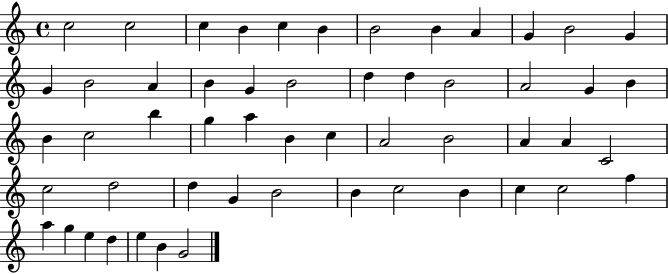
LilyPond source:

{
  \clef treble
  \time 4/4
  \defaultTimeSignature
  \key c \major
  c''2 c''2 | c''4 b'4 c''4 b'4 | b'2 b'4 a'4 | g'4 b'2 g'4 | \break g'4 b'2 a'4 | b'4 g'4 b'2 | d''4 d''4 b'2 | a'2 g'4 b'4 | \break b'4 c''2 b''4 | g''4 a''4 b'4 c''4 | a'2 b'2 | a'4 a'4 c'2 | \break c''2 d''2 | d''4 g'4 b'2 | b'4 c''2 b'4 | c''4 c''2 f''4 | \break a''4 g''4 e''4 d''4 | e''4 b'4 g'2 | \bar "|."
}